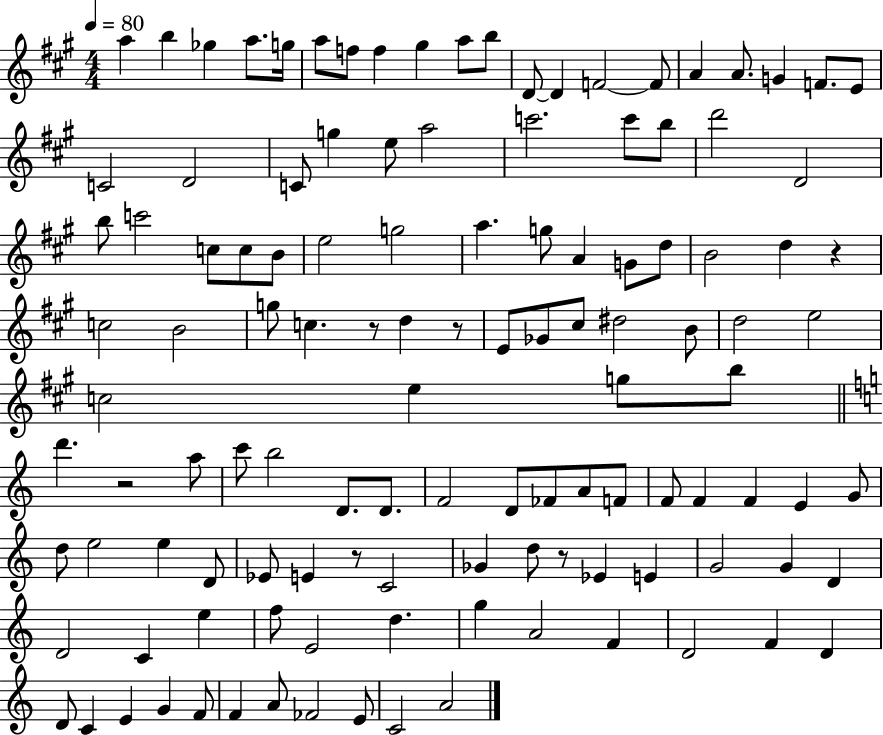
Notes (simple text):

A5/q B5/q Gb5/q A5/e. G5/s A5/e F5/e F5/q G#5/q A5/e B5/e D4/e D4/q F4/h F4/e A4/q A4/e. G4/q F4/e. E4/e C4/h D4/h C4/e G5/q E5/e A5/h C6/h. C6/e B5/e D6/h D4/h B5/e C6/h C5/e C5/e B4/e E5/h G5/h A5/q. G5/e A4/q G4/e D5/e B4/h D5/q R/q C5/h B4/h G5/e C5/q. R/e D5/q R/e E4/e Gb4/e C#5/e D#5/h B4/e D5/h E5/h C5/h E5/q G5/e B5/e D6/q. R/h A5/e C6/e B5/h D4/e. D4/e. F4/h D4/e Fb4/e A4/e F4/e F4/e F4/q F4/q E4/q G4/e D5/e E5/h E5/q D4/e Eb4/e E4/q R/e C4/h Gb4/q D5/e R/e Eb4/q E4/q G4/h G4/q D4/q D4/h C4/q E5/q F5/e E4/h D5/q. G5/q A4/h F4/q D4/h F4/q D4/q D4/e C4/q E4/q G4/q F4/e F4/q A4/e Fb4/h E4/e C4/h A4/h